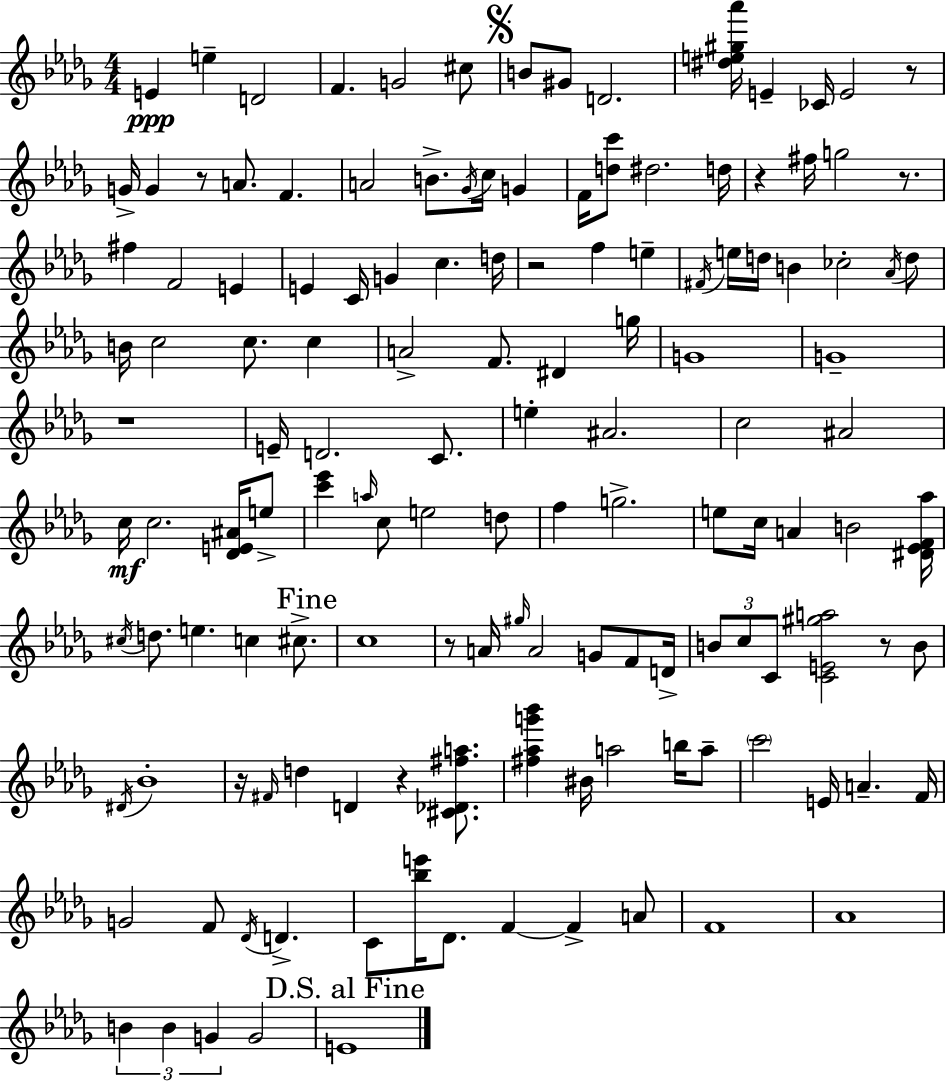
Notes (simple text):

E4/q E5/q D4/h F4/q. G4/h C#5/e B4/e G#4/e D4/h. [D#5,E5,G#5,Ab6]/s E4/q Cb4/s E4/h R/e G4/s G4/q R/e A4/e. F4/q. A4/h B4/e. {Gb4/s} C5/s G4/q F4/s [D5,C6]/e D#5/h. D5/s R/q F#5/s G5/h R/e. F#5/q F4/h E4/q E4/q C4/s G4/q C5/q. D5/s R/h F5/q E5/q {F#4/s} E5/s D5/s B4/q Cb5/h {Ab4/s} D5/e B4/s C5/h C5/e. C5/q A4/h F4/e. D#4/q G5/s G4/w G4/w R/w E4/s D4/h. C4/e. E5/q A#4/h. C5/h A#4/h C5/s C5/h. [Db4,E4,A#4]/s E5/e [C6,Eb6]/q {A5/s} C5/e E5/h D5/e F5/q G5/h. E5/e C5/s A4/q B4/h [D#4,Eb4,F4,Ab5]/s {C#5/s} D5/e. E5/q. C5/q C#5/e. C5/w R/e A4/s {G#5/s} A4/h G4/e F4/e D4/s 3(B4/e C5/e C4/e) [C4,E4,G#5,A5]/h R/e B4/e {D#4/s} Bb4/w R/s {F#4/s} D5/q D4/q R/q [C#4,Db4,F#5,A5]/e. [F#5,Ab5,G6,Bb6]/q B#4/s A5/h B5/s A5/e C6/h E4/s A4/q. F4/s G4/h F4/e {Db4/s} D4/q. C4/e [Bb5,E6]/s Db4/e. F4/q F4/q A4/e F4/w Ab4/w 3(B4/q B4/q G4/q) G4/h E4/w